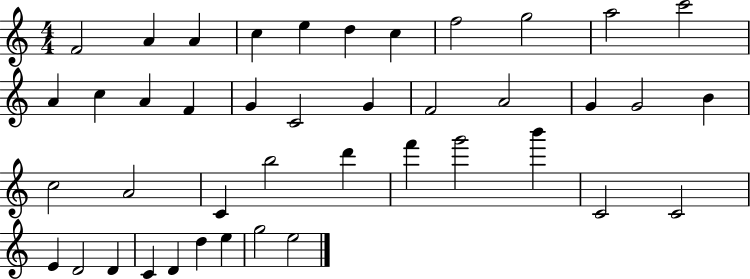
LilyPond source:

{
  \clef treble
  \numericTimeSignature
  \time 4/4
  \key c \major
  f'2 a'4 a'4 | c''4 e''4 d''4 c''4 | f''2 g''2 | a''2 c'''2 | \break a'4 c''4 a'4 f'4 | g'4 c'2 g'4 | f'2 a'2 | g'4 g'2 b'4 | \break c''2 a'2 | c'4 b''2 d'''4 | f'''4 g'''2 b'''4 | c'2 c'2 | \break e'4 d'2 d'4 | c'4 d'4 d''4 e''4 | g''2 e''2 | \bar "|."
}